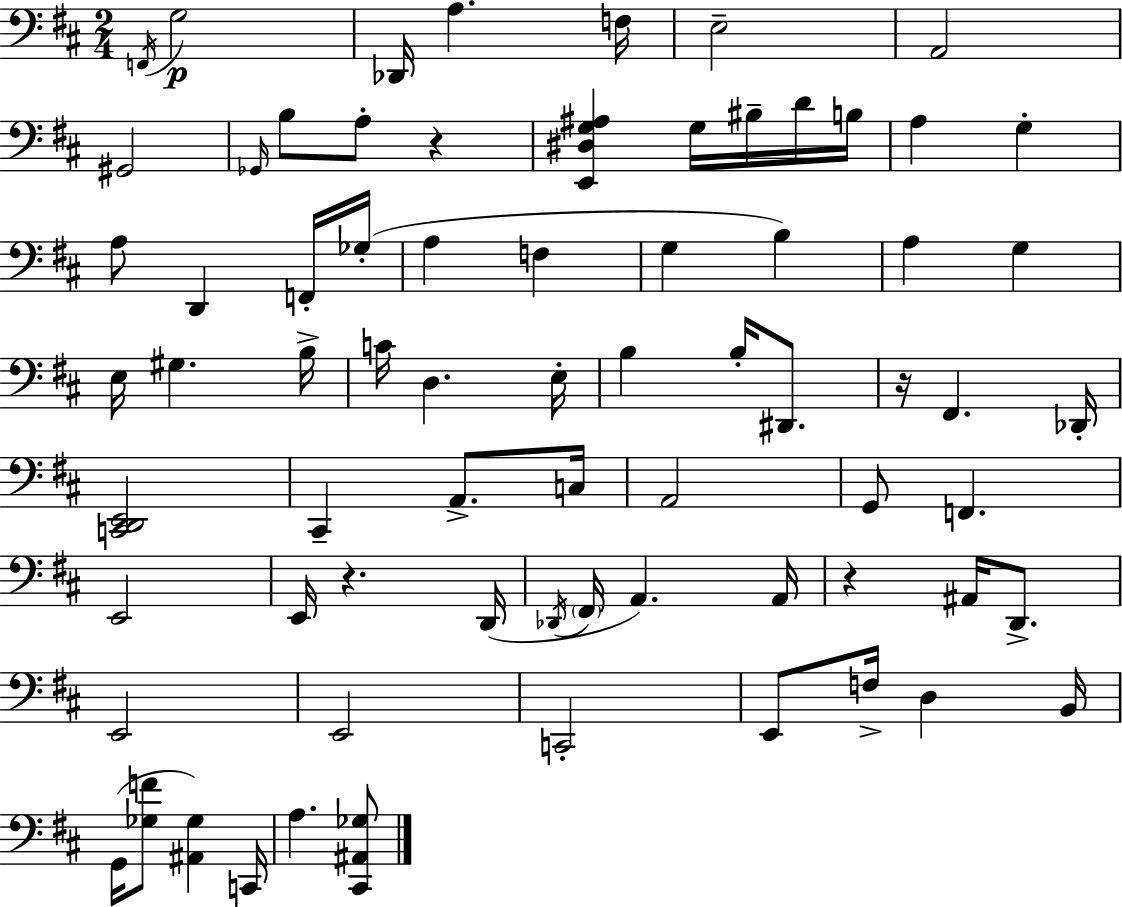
{F2/s} G3/h Db2/s A3/q. F3/s E3/h A2/h G#2/h {Gb2/s} B3/e A3/e R/q [E2,D#3,G3,A#3]/q G3/s B#3/s D4/s B3/s A3/q G3/q A3/e D2/q F2/s Gb3/s A3/q F3/q G3/q B3/q A3/q G3/q E3/s G#3/q. B3/s C4/s D3/q. E3/s B3/q B3/s D#2/e. R/s F#2/q. Db2/s [C2,D2,E2]/h C#2/q A2/e. C3/s A2/h G2/e F2/q. E2/h E2/s R/q. D2/s {Db2/s} F#2/s A2/q. A2/s R/q A#2/s D2/e. E2/h E2/h C2/h E2/e F3/s D3/q B2/s G2/s [Gb3,F4]/e [A#2,Gb3]/q C2/s A3/q. [C#2,A#2,Gb3]/e